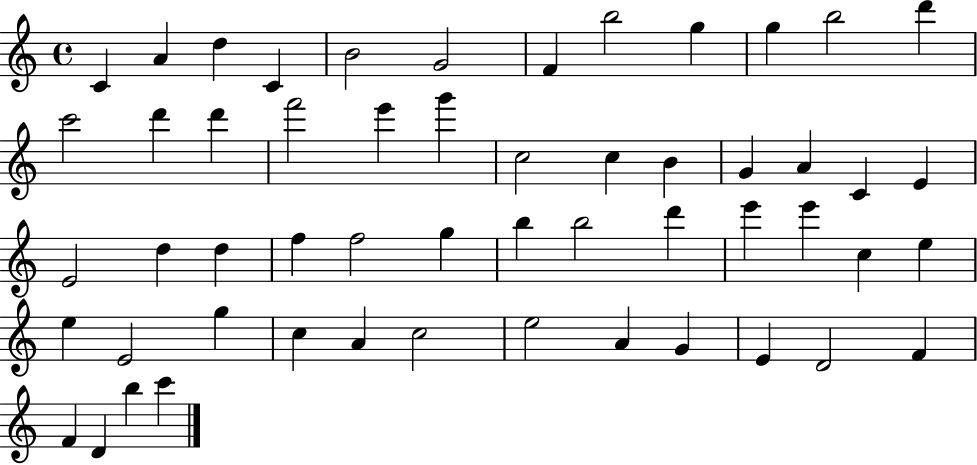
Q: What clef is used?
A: treble